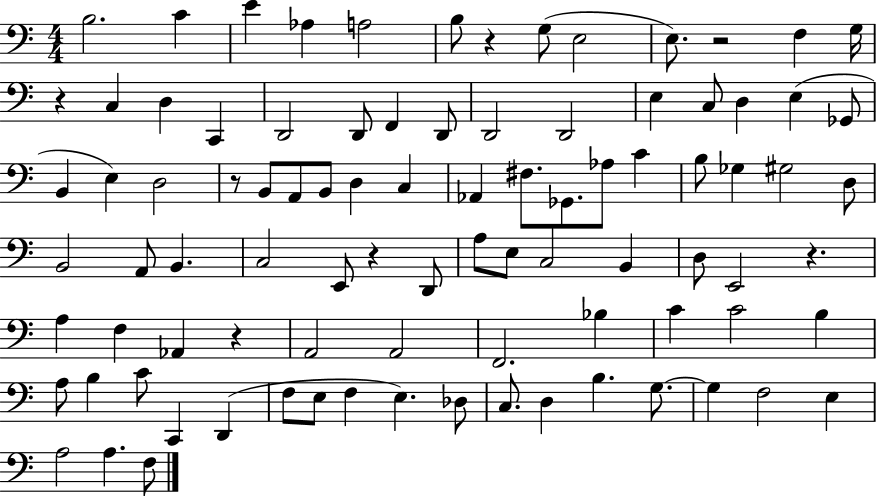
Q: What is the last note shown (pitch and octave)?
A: F3